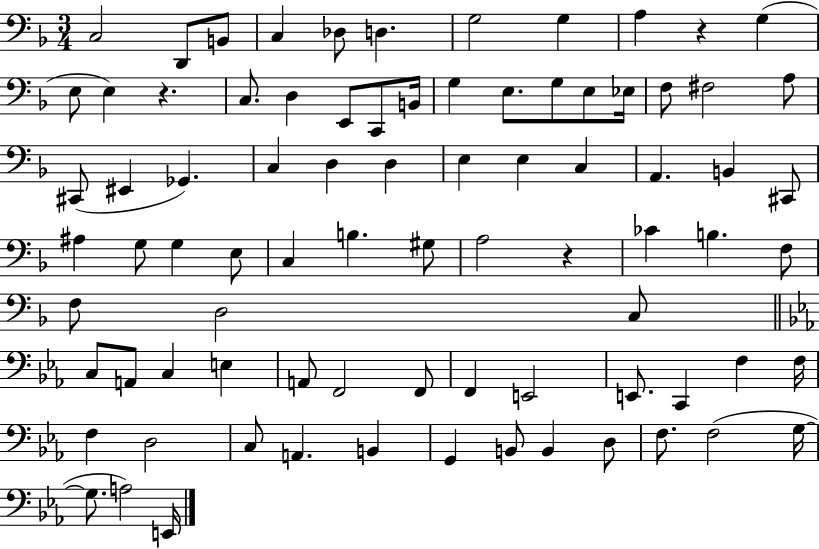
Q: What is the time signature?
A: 3/4